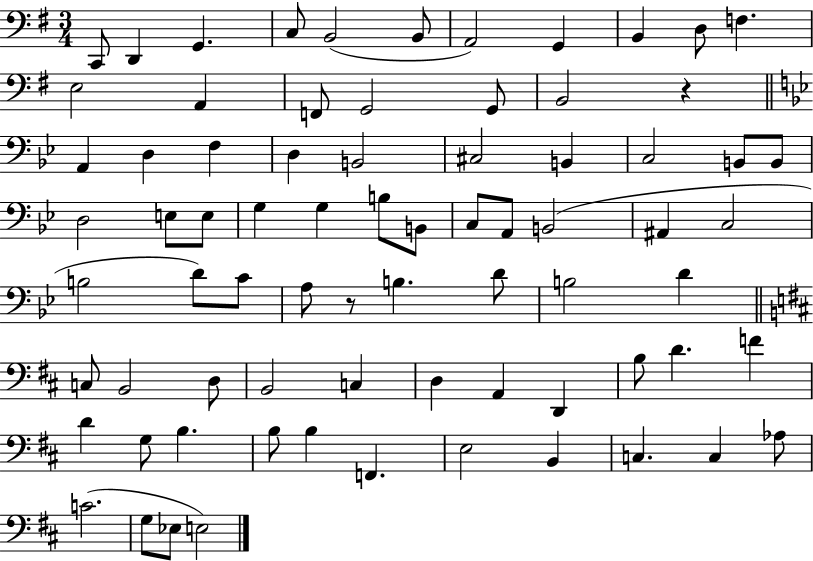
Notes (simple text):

C2/e D2/q G2/q. C3/e B2/h B2/e A2/h G2/q B2/q D3/e F3/q. E3/h A2/q F2/e G2/h G2/e B2/h R/q A2/q D3/q F3/q D3/q B2/h C#3/h B2/q C3/h B2/e B2/e D3/h E3/e E3/e G3/q G3/q B3/e B2/e C3/e A2/e B2/h A#2/q C3/h B3/h D4/e C4/e A3/e R/e B3/q. D4/e B3/h D4/q C3/e B2/h D3/e B2/h C3/q D3/q A2/q D2/q B3/e D4/q. F4/q D4/q G3/e B3/q. B3/e B3/q F2/q. E3/h B2/q C3/q. C3/q Ab3/e C4/h. G3/e Eb3/e E3/h